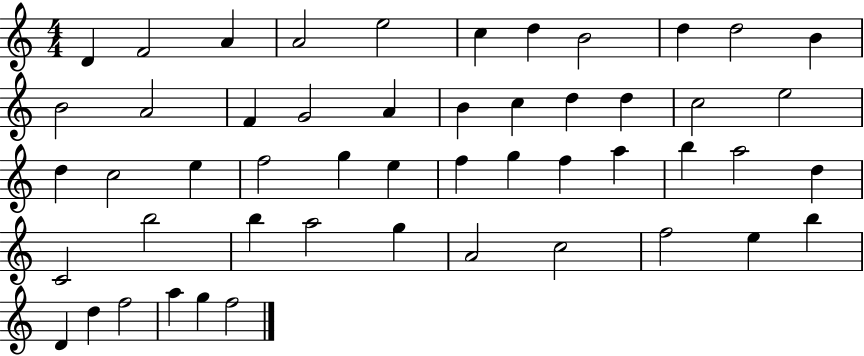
X:1
T:
M:4/4
L:1/8
K:C
D2 F4 A2 | A4 e4 | c2 d2 B4 | d2 d4 B2 |
B4 A4 | F2 G4 A2 | B2 c2 d2 d2 | c4 e4 |
d2 c4 e2 | f4 g2 e2 | f2 g2 f2 a2 | b2 a4 d2 |
C4 b4 | b2 a4 g2 | A4 c4 | f4 e2 b2 |
D2 d2 f4 | a2 g2 f4 |]